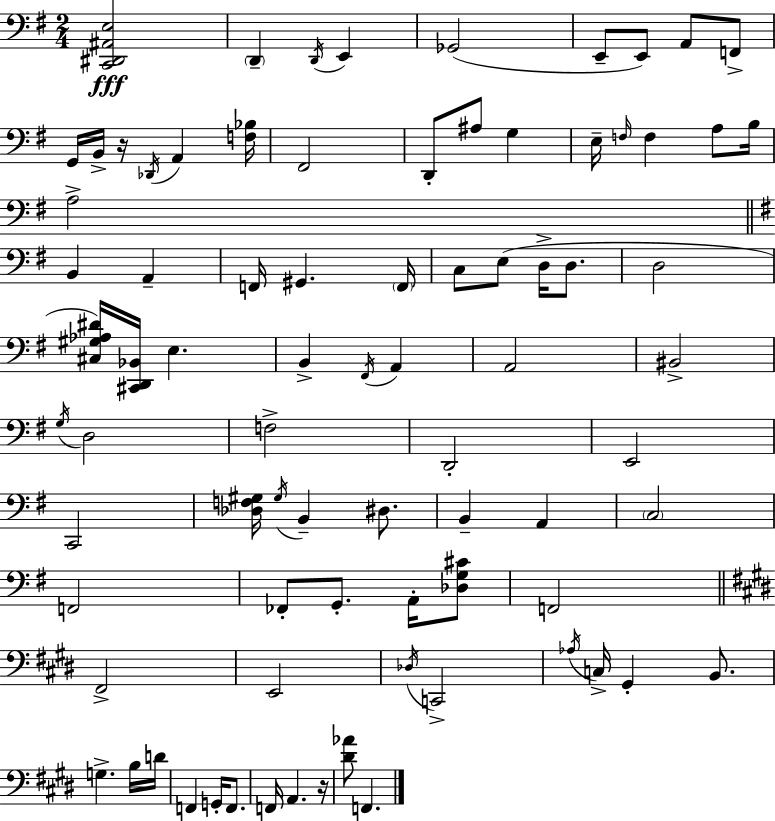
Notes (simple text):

[C2,D#2,A#2,E3]/h D2/q {D2/s} E2/q Gb2/h E2/e E2/e A2/e F2/e G2/s B2/s R/s {Db2/s} A2/q [F3,Bb3]/s F#2/h D2/e A#3/e G3/q E3/s {F3/s} F3/q A3/e B3/s A3/h B2/q A2/q F2/s G#2/q. F2/s C3/e E3/e D3/s D3/e. D3/h [C#3,G#3,Ab3,D#4]/s [C#2,D2,Bb2]/s E3/q. B2/q {F#2/s} A2/q A2/h B#2/h {G3/s} D3/h F3/h D2/h E2/h C2/h [Db3,F3,G#3]/s {G#3/s} B2/q D#3/e. B2/q A2/q C3/h F2/h Fb2/e G2/e. A2/s [Db3,G3,C#4]/e F2/h F#2/h E2/h {Db3/s} C2/h {Ab3/s} C3/s G#2/q B2/e. G3/q. B3/s D4/s F2/q G2/s F2/e. F2/s A2/q. R/s [D#4,Ab4]/e F2/q.